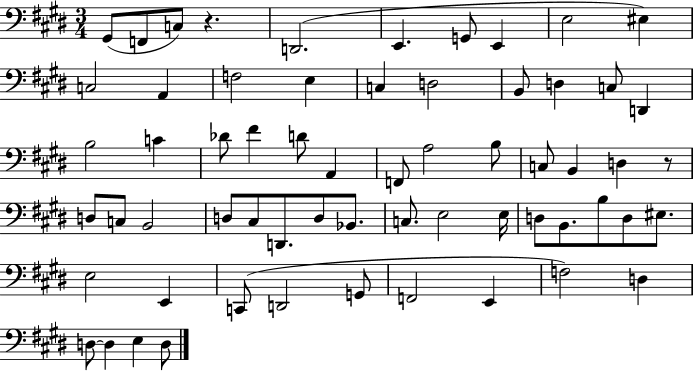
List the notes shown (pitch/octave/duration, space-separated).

G#2/e F2/e C3/e R/q. D2/h. E2/q. G2/e E2/q E3/h E#3/q C3/h A2/q F3/h E3/q C3/q D3/h B2/e D3/q C3/e D2/q B3/h C4/q Db4/e F#4/q D4/e A2/q F2/e A3/h B3/e C3/e B2/q D3/q R/e D3/e C3/e B2/h D3/e C#3/e D2/e. D3/e Bb2/e. C3/e. E3/h E3/s D3/e B2/e. B3/e D3/e E#3/e. E3/h E2/q C2/e D2/h G2/e F2/h E2/q F3/h D3/q D3/e D3/q E3/q D3/e